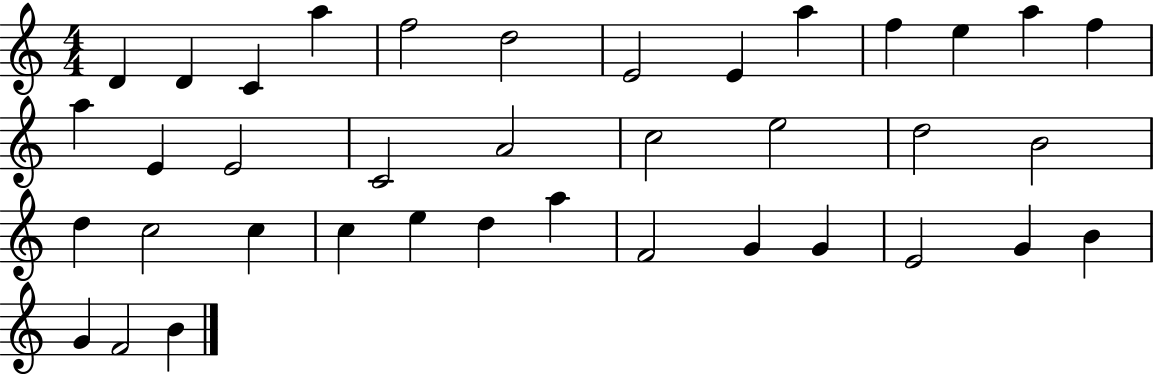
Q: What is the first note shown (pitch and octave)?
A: D4